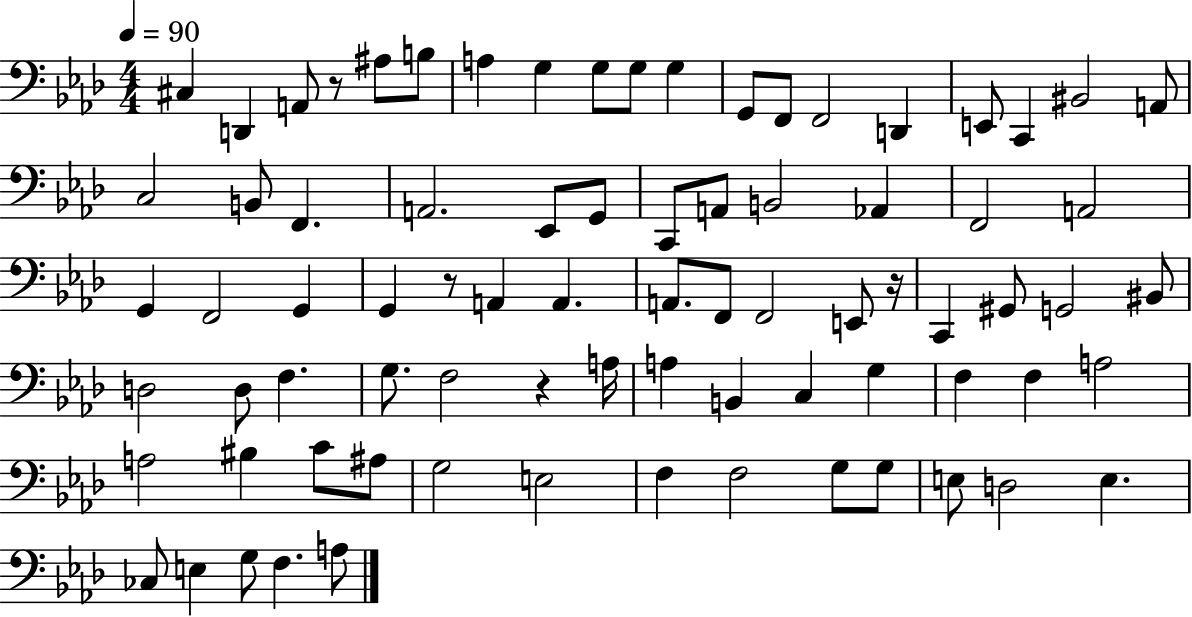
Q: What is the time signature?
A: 4/4